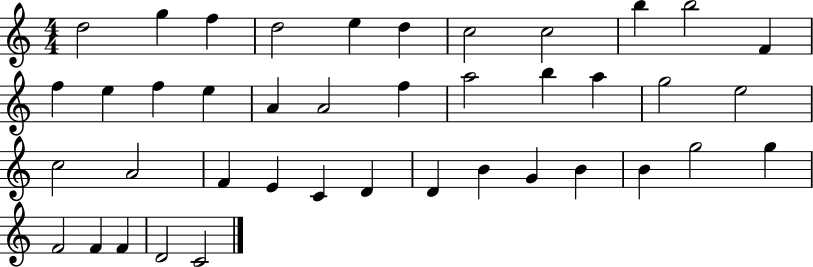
{
  \clef treble
  \numericTimeSignature
  \time 4/4
  \key c \major
  d''2 g''4 f''4 | d''2 e''4 d''4 | c''2 c''2 | b''4 b''2 f'4 | \break f''4 e''4 f''4 e''4 | a'4 a'2 f''4 | a''2 b''4 a''4 | g''2 e''2 | \break c''2 a'2 | f'4 e'4 c'4 d'4 | d'4 b'4 g'4 b'4 | b'4 g''2 g''4 | \break f'2 f'4 f'4 | d'2 c'2 | \bar "|."
}